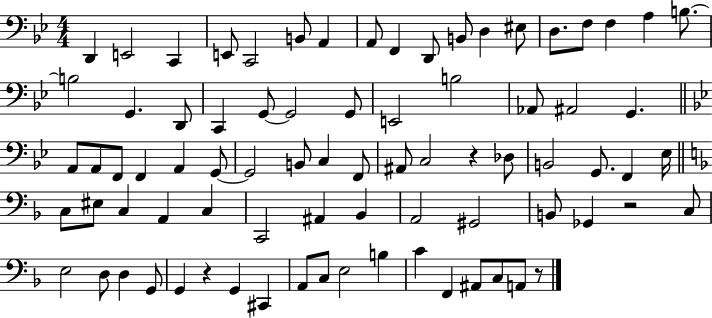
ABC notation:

X:1
T:
M:4/4
L:1/8
K:Bb clef=bass
D,,2 =E,,4 C,,2 | =E,, C,,4 =B,, A,,2 | A,, F,,2 D,, =B,, D,2 ^E, | D,3/2 F, F,2 A,2 =B,3/2- |
=B,4 G,,3 D,, | C,,2 G,,- G,,4 G,, | =E,,4 =B,4 | _A,, ^A,,4 G,,3 ||
K:Bb clef=bass
A,, A,, F,, F,,2 A,,2 G,,- | G,,4 =B,, C,2 F,, | ^A,, C,4 z2 _D, | =B,,4 G,,3/2 F,,2 E,/2 ||
K:F clef=bass
C, ^E, C,2 A,,2 C,2 | C,,4 ^A,,2 B,,2 | A,,4 ^G,,4 | =B,, _G,,2 z4 C, |
E,4 D, D,2 G,, | G,,2 z2 G,,2 ^C,,2 | A,, C, E,4 =B,2 | C2 F,,2 ^A,, C, =A,, z |]